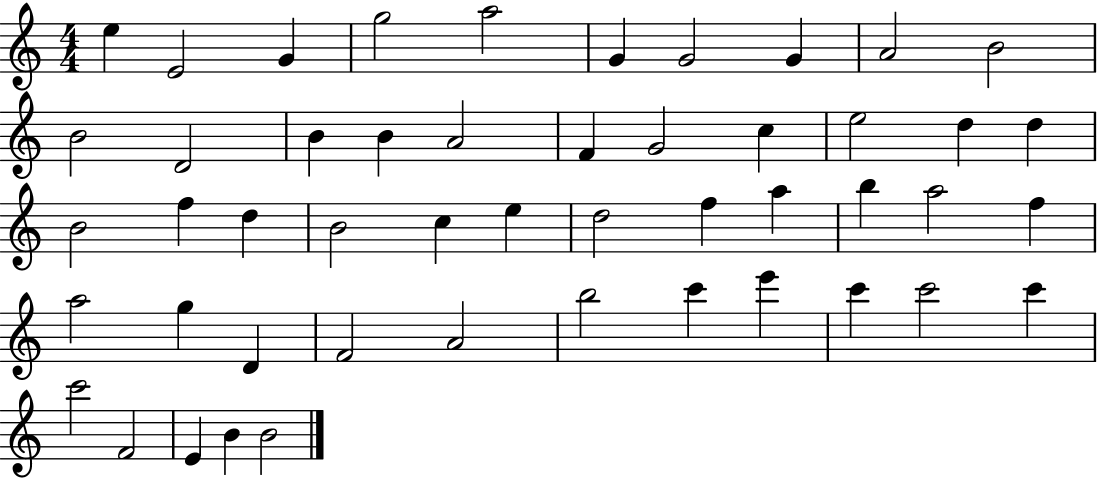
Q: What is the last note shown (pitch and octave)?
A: B4